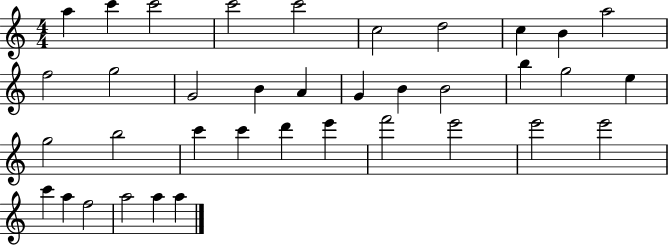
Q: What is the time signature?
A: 4/4